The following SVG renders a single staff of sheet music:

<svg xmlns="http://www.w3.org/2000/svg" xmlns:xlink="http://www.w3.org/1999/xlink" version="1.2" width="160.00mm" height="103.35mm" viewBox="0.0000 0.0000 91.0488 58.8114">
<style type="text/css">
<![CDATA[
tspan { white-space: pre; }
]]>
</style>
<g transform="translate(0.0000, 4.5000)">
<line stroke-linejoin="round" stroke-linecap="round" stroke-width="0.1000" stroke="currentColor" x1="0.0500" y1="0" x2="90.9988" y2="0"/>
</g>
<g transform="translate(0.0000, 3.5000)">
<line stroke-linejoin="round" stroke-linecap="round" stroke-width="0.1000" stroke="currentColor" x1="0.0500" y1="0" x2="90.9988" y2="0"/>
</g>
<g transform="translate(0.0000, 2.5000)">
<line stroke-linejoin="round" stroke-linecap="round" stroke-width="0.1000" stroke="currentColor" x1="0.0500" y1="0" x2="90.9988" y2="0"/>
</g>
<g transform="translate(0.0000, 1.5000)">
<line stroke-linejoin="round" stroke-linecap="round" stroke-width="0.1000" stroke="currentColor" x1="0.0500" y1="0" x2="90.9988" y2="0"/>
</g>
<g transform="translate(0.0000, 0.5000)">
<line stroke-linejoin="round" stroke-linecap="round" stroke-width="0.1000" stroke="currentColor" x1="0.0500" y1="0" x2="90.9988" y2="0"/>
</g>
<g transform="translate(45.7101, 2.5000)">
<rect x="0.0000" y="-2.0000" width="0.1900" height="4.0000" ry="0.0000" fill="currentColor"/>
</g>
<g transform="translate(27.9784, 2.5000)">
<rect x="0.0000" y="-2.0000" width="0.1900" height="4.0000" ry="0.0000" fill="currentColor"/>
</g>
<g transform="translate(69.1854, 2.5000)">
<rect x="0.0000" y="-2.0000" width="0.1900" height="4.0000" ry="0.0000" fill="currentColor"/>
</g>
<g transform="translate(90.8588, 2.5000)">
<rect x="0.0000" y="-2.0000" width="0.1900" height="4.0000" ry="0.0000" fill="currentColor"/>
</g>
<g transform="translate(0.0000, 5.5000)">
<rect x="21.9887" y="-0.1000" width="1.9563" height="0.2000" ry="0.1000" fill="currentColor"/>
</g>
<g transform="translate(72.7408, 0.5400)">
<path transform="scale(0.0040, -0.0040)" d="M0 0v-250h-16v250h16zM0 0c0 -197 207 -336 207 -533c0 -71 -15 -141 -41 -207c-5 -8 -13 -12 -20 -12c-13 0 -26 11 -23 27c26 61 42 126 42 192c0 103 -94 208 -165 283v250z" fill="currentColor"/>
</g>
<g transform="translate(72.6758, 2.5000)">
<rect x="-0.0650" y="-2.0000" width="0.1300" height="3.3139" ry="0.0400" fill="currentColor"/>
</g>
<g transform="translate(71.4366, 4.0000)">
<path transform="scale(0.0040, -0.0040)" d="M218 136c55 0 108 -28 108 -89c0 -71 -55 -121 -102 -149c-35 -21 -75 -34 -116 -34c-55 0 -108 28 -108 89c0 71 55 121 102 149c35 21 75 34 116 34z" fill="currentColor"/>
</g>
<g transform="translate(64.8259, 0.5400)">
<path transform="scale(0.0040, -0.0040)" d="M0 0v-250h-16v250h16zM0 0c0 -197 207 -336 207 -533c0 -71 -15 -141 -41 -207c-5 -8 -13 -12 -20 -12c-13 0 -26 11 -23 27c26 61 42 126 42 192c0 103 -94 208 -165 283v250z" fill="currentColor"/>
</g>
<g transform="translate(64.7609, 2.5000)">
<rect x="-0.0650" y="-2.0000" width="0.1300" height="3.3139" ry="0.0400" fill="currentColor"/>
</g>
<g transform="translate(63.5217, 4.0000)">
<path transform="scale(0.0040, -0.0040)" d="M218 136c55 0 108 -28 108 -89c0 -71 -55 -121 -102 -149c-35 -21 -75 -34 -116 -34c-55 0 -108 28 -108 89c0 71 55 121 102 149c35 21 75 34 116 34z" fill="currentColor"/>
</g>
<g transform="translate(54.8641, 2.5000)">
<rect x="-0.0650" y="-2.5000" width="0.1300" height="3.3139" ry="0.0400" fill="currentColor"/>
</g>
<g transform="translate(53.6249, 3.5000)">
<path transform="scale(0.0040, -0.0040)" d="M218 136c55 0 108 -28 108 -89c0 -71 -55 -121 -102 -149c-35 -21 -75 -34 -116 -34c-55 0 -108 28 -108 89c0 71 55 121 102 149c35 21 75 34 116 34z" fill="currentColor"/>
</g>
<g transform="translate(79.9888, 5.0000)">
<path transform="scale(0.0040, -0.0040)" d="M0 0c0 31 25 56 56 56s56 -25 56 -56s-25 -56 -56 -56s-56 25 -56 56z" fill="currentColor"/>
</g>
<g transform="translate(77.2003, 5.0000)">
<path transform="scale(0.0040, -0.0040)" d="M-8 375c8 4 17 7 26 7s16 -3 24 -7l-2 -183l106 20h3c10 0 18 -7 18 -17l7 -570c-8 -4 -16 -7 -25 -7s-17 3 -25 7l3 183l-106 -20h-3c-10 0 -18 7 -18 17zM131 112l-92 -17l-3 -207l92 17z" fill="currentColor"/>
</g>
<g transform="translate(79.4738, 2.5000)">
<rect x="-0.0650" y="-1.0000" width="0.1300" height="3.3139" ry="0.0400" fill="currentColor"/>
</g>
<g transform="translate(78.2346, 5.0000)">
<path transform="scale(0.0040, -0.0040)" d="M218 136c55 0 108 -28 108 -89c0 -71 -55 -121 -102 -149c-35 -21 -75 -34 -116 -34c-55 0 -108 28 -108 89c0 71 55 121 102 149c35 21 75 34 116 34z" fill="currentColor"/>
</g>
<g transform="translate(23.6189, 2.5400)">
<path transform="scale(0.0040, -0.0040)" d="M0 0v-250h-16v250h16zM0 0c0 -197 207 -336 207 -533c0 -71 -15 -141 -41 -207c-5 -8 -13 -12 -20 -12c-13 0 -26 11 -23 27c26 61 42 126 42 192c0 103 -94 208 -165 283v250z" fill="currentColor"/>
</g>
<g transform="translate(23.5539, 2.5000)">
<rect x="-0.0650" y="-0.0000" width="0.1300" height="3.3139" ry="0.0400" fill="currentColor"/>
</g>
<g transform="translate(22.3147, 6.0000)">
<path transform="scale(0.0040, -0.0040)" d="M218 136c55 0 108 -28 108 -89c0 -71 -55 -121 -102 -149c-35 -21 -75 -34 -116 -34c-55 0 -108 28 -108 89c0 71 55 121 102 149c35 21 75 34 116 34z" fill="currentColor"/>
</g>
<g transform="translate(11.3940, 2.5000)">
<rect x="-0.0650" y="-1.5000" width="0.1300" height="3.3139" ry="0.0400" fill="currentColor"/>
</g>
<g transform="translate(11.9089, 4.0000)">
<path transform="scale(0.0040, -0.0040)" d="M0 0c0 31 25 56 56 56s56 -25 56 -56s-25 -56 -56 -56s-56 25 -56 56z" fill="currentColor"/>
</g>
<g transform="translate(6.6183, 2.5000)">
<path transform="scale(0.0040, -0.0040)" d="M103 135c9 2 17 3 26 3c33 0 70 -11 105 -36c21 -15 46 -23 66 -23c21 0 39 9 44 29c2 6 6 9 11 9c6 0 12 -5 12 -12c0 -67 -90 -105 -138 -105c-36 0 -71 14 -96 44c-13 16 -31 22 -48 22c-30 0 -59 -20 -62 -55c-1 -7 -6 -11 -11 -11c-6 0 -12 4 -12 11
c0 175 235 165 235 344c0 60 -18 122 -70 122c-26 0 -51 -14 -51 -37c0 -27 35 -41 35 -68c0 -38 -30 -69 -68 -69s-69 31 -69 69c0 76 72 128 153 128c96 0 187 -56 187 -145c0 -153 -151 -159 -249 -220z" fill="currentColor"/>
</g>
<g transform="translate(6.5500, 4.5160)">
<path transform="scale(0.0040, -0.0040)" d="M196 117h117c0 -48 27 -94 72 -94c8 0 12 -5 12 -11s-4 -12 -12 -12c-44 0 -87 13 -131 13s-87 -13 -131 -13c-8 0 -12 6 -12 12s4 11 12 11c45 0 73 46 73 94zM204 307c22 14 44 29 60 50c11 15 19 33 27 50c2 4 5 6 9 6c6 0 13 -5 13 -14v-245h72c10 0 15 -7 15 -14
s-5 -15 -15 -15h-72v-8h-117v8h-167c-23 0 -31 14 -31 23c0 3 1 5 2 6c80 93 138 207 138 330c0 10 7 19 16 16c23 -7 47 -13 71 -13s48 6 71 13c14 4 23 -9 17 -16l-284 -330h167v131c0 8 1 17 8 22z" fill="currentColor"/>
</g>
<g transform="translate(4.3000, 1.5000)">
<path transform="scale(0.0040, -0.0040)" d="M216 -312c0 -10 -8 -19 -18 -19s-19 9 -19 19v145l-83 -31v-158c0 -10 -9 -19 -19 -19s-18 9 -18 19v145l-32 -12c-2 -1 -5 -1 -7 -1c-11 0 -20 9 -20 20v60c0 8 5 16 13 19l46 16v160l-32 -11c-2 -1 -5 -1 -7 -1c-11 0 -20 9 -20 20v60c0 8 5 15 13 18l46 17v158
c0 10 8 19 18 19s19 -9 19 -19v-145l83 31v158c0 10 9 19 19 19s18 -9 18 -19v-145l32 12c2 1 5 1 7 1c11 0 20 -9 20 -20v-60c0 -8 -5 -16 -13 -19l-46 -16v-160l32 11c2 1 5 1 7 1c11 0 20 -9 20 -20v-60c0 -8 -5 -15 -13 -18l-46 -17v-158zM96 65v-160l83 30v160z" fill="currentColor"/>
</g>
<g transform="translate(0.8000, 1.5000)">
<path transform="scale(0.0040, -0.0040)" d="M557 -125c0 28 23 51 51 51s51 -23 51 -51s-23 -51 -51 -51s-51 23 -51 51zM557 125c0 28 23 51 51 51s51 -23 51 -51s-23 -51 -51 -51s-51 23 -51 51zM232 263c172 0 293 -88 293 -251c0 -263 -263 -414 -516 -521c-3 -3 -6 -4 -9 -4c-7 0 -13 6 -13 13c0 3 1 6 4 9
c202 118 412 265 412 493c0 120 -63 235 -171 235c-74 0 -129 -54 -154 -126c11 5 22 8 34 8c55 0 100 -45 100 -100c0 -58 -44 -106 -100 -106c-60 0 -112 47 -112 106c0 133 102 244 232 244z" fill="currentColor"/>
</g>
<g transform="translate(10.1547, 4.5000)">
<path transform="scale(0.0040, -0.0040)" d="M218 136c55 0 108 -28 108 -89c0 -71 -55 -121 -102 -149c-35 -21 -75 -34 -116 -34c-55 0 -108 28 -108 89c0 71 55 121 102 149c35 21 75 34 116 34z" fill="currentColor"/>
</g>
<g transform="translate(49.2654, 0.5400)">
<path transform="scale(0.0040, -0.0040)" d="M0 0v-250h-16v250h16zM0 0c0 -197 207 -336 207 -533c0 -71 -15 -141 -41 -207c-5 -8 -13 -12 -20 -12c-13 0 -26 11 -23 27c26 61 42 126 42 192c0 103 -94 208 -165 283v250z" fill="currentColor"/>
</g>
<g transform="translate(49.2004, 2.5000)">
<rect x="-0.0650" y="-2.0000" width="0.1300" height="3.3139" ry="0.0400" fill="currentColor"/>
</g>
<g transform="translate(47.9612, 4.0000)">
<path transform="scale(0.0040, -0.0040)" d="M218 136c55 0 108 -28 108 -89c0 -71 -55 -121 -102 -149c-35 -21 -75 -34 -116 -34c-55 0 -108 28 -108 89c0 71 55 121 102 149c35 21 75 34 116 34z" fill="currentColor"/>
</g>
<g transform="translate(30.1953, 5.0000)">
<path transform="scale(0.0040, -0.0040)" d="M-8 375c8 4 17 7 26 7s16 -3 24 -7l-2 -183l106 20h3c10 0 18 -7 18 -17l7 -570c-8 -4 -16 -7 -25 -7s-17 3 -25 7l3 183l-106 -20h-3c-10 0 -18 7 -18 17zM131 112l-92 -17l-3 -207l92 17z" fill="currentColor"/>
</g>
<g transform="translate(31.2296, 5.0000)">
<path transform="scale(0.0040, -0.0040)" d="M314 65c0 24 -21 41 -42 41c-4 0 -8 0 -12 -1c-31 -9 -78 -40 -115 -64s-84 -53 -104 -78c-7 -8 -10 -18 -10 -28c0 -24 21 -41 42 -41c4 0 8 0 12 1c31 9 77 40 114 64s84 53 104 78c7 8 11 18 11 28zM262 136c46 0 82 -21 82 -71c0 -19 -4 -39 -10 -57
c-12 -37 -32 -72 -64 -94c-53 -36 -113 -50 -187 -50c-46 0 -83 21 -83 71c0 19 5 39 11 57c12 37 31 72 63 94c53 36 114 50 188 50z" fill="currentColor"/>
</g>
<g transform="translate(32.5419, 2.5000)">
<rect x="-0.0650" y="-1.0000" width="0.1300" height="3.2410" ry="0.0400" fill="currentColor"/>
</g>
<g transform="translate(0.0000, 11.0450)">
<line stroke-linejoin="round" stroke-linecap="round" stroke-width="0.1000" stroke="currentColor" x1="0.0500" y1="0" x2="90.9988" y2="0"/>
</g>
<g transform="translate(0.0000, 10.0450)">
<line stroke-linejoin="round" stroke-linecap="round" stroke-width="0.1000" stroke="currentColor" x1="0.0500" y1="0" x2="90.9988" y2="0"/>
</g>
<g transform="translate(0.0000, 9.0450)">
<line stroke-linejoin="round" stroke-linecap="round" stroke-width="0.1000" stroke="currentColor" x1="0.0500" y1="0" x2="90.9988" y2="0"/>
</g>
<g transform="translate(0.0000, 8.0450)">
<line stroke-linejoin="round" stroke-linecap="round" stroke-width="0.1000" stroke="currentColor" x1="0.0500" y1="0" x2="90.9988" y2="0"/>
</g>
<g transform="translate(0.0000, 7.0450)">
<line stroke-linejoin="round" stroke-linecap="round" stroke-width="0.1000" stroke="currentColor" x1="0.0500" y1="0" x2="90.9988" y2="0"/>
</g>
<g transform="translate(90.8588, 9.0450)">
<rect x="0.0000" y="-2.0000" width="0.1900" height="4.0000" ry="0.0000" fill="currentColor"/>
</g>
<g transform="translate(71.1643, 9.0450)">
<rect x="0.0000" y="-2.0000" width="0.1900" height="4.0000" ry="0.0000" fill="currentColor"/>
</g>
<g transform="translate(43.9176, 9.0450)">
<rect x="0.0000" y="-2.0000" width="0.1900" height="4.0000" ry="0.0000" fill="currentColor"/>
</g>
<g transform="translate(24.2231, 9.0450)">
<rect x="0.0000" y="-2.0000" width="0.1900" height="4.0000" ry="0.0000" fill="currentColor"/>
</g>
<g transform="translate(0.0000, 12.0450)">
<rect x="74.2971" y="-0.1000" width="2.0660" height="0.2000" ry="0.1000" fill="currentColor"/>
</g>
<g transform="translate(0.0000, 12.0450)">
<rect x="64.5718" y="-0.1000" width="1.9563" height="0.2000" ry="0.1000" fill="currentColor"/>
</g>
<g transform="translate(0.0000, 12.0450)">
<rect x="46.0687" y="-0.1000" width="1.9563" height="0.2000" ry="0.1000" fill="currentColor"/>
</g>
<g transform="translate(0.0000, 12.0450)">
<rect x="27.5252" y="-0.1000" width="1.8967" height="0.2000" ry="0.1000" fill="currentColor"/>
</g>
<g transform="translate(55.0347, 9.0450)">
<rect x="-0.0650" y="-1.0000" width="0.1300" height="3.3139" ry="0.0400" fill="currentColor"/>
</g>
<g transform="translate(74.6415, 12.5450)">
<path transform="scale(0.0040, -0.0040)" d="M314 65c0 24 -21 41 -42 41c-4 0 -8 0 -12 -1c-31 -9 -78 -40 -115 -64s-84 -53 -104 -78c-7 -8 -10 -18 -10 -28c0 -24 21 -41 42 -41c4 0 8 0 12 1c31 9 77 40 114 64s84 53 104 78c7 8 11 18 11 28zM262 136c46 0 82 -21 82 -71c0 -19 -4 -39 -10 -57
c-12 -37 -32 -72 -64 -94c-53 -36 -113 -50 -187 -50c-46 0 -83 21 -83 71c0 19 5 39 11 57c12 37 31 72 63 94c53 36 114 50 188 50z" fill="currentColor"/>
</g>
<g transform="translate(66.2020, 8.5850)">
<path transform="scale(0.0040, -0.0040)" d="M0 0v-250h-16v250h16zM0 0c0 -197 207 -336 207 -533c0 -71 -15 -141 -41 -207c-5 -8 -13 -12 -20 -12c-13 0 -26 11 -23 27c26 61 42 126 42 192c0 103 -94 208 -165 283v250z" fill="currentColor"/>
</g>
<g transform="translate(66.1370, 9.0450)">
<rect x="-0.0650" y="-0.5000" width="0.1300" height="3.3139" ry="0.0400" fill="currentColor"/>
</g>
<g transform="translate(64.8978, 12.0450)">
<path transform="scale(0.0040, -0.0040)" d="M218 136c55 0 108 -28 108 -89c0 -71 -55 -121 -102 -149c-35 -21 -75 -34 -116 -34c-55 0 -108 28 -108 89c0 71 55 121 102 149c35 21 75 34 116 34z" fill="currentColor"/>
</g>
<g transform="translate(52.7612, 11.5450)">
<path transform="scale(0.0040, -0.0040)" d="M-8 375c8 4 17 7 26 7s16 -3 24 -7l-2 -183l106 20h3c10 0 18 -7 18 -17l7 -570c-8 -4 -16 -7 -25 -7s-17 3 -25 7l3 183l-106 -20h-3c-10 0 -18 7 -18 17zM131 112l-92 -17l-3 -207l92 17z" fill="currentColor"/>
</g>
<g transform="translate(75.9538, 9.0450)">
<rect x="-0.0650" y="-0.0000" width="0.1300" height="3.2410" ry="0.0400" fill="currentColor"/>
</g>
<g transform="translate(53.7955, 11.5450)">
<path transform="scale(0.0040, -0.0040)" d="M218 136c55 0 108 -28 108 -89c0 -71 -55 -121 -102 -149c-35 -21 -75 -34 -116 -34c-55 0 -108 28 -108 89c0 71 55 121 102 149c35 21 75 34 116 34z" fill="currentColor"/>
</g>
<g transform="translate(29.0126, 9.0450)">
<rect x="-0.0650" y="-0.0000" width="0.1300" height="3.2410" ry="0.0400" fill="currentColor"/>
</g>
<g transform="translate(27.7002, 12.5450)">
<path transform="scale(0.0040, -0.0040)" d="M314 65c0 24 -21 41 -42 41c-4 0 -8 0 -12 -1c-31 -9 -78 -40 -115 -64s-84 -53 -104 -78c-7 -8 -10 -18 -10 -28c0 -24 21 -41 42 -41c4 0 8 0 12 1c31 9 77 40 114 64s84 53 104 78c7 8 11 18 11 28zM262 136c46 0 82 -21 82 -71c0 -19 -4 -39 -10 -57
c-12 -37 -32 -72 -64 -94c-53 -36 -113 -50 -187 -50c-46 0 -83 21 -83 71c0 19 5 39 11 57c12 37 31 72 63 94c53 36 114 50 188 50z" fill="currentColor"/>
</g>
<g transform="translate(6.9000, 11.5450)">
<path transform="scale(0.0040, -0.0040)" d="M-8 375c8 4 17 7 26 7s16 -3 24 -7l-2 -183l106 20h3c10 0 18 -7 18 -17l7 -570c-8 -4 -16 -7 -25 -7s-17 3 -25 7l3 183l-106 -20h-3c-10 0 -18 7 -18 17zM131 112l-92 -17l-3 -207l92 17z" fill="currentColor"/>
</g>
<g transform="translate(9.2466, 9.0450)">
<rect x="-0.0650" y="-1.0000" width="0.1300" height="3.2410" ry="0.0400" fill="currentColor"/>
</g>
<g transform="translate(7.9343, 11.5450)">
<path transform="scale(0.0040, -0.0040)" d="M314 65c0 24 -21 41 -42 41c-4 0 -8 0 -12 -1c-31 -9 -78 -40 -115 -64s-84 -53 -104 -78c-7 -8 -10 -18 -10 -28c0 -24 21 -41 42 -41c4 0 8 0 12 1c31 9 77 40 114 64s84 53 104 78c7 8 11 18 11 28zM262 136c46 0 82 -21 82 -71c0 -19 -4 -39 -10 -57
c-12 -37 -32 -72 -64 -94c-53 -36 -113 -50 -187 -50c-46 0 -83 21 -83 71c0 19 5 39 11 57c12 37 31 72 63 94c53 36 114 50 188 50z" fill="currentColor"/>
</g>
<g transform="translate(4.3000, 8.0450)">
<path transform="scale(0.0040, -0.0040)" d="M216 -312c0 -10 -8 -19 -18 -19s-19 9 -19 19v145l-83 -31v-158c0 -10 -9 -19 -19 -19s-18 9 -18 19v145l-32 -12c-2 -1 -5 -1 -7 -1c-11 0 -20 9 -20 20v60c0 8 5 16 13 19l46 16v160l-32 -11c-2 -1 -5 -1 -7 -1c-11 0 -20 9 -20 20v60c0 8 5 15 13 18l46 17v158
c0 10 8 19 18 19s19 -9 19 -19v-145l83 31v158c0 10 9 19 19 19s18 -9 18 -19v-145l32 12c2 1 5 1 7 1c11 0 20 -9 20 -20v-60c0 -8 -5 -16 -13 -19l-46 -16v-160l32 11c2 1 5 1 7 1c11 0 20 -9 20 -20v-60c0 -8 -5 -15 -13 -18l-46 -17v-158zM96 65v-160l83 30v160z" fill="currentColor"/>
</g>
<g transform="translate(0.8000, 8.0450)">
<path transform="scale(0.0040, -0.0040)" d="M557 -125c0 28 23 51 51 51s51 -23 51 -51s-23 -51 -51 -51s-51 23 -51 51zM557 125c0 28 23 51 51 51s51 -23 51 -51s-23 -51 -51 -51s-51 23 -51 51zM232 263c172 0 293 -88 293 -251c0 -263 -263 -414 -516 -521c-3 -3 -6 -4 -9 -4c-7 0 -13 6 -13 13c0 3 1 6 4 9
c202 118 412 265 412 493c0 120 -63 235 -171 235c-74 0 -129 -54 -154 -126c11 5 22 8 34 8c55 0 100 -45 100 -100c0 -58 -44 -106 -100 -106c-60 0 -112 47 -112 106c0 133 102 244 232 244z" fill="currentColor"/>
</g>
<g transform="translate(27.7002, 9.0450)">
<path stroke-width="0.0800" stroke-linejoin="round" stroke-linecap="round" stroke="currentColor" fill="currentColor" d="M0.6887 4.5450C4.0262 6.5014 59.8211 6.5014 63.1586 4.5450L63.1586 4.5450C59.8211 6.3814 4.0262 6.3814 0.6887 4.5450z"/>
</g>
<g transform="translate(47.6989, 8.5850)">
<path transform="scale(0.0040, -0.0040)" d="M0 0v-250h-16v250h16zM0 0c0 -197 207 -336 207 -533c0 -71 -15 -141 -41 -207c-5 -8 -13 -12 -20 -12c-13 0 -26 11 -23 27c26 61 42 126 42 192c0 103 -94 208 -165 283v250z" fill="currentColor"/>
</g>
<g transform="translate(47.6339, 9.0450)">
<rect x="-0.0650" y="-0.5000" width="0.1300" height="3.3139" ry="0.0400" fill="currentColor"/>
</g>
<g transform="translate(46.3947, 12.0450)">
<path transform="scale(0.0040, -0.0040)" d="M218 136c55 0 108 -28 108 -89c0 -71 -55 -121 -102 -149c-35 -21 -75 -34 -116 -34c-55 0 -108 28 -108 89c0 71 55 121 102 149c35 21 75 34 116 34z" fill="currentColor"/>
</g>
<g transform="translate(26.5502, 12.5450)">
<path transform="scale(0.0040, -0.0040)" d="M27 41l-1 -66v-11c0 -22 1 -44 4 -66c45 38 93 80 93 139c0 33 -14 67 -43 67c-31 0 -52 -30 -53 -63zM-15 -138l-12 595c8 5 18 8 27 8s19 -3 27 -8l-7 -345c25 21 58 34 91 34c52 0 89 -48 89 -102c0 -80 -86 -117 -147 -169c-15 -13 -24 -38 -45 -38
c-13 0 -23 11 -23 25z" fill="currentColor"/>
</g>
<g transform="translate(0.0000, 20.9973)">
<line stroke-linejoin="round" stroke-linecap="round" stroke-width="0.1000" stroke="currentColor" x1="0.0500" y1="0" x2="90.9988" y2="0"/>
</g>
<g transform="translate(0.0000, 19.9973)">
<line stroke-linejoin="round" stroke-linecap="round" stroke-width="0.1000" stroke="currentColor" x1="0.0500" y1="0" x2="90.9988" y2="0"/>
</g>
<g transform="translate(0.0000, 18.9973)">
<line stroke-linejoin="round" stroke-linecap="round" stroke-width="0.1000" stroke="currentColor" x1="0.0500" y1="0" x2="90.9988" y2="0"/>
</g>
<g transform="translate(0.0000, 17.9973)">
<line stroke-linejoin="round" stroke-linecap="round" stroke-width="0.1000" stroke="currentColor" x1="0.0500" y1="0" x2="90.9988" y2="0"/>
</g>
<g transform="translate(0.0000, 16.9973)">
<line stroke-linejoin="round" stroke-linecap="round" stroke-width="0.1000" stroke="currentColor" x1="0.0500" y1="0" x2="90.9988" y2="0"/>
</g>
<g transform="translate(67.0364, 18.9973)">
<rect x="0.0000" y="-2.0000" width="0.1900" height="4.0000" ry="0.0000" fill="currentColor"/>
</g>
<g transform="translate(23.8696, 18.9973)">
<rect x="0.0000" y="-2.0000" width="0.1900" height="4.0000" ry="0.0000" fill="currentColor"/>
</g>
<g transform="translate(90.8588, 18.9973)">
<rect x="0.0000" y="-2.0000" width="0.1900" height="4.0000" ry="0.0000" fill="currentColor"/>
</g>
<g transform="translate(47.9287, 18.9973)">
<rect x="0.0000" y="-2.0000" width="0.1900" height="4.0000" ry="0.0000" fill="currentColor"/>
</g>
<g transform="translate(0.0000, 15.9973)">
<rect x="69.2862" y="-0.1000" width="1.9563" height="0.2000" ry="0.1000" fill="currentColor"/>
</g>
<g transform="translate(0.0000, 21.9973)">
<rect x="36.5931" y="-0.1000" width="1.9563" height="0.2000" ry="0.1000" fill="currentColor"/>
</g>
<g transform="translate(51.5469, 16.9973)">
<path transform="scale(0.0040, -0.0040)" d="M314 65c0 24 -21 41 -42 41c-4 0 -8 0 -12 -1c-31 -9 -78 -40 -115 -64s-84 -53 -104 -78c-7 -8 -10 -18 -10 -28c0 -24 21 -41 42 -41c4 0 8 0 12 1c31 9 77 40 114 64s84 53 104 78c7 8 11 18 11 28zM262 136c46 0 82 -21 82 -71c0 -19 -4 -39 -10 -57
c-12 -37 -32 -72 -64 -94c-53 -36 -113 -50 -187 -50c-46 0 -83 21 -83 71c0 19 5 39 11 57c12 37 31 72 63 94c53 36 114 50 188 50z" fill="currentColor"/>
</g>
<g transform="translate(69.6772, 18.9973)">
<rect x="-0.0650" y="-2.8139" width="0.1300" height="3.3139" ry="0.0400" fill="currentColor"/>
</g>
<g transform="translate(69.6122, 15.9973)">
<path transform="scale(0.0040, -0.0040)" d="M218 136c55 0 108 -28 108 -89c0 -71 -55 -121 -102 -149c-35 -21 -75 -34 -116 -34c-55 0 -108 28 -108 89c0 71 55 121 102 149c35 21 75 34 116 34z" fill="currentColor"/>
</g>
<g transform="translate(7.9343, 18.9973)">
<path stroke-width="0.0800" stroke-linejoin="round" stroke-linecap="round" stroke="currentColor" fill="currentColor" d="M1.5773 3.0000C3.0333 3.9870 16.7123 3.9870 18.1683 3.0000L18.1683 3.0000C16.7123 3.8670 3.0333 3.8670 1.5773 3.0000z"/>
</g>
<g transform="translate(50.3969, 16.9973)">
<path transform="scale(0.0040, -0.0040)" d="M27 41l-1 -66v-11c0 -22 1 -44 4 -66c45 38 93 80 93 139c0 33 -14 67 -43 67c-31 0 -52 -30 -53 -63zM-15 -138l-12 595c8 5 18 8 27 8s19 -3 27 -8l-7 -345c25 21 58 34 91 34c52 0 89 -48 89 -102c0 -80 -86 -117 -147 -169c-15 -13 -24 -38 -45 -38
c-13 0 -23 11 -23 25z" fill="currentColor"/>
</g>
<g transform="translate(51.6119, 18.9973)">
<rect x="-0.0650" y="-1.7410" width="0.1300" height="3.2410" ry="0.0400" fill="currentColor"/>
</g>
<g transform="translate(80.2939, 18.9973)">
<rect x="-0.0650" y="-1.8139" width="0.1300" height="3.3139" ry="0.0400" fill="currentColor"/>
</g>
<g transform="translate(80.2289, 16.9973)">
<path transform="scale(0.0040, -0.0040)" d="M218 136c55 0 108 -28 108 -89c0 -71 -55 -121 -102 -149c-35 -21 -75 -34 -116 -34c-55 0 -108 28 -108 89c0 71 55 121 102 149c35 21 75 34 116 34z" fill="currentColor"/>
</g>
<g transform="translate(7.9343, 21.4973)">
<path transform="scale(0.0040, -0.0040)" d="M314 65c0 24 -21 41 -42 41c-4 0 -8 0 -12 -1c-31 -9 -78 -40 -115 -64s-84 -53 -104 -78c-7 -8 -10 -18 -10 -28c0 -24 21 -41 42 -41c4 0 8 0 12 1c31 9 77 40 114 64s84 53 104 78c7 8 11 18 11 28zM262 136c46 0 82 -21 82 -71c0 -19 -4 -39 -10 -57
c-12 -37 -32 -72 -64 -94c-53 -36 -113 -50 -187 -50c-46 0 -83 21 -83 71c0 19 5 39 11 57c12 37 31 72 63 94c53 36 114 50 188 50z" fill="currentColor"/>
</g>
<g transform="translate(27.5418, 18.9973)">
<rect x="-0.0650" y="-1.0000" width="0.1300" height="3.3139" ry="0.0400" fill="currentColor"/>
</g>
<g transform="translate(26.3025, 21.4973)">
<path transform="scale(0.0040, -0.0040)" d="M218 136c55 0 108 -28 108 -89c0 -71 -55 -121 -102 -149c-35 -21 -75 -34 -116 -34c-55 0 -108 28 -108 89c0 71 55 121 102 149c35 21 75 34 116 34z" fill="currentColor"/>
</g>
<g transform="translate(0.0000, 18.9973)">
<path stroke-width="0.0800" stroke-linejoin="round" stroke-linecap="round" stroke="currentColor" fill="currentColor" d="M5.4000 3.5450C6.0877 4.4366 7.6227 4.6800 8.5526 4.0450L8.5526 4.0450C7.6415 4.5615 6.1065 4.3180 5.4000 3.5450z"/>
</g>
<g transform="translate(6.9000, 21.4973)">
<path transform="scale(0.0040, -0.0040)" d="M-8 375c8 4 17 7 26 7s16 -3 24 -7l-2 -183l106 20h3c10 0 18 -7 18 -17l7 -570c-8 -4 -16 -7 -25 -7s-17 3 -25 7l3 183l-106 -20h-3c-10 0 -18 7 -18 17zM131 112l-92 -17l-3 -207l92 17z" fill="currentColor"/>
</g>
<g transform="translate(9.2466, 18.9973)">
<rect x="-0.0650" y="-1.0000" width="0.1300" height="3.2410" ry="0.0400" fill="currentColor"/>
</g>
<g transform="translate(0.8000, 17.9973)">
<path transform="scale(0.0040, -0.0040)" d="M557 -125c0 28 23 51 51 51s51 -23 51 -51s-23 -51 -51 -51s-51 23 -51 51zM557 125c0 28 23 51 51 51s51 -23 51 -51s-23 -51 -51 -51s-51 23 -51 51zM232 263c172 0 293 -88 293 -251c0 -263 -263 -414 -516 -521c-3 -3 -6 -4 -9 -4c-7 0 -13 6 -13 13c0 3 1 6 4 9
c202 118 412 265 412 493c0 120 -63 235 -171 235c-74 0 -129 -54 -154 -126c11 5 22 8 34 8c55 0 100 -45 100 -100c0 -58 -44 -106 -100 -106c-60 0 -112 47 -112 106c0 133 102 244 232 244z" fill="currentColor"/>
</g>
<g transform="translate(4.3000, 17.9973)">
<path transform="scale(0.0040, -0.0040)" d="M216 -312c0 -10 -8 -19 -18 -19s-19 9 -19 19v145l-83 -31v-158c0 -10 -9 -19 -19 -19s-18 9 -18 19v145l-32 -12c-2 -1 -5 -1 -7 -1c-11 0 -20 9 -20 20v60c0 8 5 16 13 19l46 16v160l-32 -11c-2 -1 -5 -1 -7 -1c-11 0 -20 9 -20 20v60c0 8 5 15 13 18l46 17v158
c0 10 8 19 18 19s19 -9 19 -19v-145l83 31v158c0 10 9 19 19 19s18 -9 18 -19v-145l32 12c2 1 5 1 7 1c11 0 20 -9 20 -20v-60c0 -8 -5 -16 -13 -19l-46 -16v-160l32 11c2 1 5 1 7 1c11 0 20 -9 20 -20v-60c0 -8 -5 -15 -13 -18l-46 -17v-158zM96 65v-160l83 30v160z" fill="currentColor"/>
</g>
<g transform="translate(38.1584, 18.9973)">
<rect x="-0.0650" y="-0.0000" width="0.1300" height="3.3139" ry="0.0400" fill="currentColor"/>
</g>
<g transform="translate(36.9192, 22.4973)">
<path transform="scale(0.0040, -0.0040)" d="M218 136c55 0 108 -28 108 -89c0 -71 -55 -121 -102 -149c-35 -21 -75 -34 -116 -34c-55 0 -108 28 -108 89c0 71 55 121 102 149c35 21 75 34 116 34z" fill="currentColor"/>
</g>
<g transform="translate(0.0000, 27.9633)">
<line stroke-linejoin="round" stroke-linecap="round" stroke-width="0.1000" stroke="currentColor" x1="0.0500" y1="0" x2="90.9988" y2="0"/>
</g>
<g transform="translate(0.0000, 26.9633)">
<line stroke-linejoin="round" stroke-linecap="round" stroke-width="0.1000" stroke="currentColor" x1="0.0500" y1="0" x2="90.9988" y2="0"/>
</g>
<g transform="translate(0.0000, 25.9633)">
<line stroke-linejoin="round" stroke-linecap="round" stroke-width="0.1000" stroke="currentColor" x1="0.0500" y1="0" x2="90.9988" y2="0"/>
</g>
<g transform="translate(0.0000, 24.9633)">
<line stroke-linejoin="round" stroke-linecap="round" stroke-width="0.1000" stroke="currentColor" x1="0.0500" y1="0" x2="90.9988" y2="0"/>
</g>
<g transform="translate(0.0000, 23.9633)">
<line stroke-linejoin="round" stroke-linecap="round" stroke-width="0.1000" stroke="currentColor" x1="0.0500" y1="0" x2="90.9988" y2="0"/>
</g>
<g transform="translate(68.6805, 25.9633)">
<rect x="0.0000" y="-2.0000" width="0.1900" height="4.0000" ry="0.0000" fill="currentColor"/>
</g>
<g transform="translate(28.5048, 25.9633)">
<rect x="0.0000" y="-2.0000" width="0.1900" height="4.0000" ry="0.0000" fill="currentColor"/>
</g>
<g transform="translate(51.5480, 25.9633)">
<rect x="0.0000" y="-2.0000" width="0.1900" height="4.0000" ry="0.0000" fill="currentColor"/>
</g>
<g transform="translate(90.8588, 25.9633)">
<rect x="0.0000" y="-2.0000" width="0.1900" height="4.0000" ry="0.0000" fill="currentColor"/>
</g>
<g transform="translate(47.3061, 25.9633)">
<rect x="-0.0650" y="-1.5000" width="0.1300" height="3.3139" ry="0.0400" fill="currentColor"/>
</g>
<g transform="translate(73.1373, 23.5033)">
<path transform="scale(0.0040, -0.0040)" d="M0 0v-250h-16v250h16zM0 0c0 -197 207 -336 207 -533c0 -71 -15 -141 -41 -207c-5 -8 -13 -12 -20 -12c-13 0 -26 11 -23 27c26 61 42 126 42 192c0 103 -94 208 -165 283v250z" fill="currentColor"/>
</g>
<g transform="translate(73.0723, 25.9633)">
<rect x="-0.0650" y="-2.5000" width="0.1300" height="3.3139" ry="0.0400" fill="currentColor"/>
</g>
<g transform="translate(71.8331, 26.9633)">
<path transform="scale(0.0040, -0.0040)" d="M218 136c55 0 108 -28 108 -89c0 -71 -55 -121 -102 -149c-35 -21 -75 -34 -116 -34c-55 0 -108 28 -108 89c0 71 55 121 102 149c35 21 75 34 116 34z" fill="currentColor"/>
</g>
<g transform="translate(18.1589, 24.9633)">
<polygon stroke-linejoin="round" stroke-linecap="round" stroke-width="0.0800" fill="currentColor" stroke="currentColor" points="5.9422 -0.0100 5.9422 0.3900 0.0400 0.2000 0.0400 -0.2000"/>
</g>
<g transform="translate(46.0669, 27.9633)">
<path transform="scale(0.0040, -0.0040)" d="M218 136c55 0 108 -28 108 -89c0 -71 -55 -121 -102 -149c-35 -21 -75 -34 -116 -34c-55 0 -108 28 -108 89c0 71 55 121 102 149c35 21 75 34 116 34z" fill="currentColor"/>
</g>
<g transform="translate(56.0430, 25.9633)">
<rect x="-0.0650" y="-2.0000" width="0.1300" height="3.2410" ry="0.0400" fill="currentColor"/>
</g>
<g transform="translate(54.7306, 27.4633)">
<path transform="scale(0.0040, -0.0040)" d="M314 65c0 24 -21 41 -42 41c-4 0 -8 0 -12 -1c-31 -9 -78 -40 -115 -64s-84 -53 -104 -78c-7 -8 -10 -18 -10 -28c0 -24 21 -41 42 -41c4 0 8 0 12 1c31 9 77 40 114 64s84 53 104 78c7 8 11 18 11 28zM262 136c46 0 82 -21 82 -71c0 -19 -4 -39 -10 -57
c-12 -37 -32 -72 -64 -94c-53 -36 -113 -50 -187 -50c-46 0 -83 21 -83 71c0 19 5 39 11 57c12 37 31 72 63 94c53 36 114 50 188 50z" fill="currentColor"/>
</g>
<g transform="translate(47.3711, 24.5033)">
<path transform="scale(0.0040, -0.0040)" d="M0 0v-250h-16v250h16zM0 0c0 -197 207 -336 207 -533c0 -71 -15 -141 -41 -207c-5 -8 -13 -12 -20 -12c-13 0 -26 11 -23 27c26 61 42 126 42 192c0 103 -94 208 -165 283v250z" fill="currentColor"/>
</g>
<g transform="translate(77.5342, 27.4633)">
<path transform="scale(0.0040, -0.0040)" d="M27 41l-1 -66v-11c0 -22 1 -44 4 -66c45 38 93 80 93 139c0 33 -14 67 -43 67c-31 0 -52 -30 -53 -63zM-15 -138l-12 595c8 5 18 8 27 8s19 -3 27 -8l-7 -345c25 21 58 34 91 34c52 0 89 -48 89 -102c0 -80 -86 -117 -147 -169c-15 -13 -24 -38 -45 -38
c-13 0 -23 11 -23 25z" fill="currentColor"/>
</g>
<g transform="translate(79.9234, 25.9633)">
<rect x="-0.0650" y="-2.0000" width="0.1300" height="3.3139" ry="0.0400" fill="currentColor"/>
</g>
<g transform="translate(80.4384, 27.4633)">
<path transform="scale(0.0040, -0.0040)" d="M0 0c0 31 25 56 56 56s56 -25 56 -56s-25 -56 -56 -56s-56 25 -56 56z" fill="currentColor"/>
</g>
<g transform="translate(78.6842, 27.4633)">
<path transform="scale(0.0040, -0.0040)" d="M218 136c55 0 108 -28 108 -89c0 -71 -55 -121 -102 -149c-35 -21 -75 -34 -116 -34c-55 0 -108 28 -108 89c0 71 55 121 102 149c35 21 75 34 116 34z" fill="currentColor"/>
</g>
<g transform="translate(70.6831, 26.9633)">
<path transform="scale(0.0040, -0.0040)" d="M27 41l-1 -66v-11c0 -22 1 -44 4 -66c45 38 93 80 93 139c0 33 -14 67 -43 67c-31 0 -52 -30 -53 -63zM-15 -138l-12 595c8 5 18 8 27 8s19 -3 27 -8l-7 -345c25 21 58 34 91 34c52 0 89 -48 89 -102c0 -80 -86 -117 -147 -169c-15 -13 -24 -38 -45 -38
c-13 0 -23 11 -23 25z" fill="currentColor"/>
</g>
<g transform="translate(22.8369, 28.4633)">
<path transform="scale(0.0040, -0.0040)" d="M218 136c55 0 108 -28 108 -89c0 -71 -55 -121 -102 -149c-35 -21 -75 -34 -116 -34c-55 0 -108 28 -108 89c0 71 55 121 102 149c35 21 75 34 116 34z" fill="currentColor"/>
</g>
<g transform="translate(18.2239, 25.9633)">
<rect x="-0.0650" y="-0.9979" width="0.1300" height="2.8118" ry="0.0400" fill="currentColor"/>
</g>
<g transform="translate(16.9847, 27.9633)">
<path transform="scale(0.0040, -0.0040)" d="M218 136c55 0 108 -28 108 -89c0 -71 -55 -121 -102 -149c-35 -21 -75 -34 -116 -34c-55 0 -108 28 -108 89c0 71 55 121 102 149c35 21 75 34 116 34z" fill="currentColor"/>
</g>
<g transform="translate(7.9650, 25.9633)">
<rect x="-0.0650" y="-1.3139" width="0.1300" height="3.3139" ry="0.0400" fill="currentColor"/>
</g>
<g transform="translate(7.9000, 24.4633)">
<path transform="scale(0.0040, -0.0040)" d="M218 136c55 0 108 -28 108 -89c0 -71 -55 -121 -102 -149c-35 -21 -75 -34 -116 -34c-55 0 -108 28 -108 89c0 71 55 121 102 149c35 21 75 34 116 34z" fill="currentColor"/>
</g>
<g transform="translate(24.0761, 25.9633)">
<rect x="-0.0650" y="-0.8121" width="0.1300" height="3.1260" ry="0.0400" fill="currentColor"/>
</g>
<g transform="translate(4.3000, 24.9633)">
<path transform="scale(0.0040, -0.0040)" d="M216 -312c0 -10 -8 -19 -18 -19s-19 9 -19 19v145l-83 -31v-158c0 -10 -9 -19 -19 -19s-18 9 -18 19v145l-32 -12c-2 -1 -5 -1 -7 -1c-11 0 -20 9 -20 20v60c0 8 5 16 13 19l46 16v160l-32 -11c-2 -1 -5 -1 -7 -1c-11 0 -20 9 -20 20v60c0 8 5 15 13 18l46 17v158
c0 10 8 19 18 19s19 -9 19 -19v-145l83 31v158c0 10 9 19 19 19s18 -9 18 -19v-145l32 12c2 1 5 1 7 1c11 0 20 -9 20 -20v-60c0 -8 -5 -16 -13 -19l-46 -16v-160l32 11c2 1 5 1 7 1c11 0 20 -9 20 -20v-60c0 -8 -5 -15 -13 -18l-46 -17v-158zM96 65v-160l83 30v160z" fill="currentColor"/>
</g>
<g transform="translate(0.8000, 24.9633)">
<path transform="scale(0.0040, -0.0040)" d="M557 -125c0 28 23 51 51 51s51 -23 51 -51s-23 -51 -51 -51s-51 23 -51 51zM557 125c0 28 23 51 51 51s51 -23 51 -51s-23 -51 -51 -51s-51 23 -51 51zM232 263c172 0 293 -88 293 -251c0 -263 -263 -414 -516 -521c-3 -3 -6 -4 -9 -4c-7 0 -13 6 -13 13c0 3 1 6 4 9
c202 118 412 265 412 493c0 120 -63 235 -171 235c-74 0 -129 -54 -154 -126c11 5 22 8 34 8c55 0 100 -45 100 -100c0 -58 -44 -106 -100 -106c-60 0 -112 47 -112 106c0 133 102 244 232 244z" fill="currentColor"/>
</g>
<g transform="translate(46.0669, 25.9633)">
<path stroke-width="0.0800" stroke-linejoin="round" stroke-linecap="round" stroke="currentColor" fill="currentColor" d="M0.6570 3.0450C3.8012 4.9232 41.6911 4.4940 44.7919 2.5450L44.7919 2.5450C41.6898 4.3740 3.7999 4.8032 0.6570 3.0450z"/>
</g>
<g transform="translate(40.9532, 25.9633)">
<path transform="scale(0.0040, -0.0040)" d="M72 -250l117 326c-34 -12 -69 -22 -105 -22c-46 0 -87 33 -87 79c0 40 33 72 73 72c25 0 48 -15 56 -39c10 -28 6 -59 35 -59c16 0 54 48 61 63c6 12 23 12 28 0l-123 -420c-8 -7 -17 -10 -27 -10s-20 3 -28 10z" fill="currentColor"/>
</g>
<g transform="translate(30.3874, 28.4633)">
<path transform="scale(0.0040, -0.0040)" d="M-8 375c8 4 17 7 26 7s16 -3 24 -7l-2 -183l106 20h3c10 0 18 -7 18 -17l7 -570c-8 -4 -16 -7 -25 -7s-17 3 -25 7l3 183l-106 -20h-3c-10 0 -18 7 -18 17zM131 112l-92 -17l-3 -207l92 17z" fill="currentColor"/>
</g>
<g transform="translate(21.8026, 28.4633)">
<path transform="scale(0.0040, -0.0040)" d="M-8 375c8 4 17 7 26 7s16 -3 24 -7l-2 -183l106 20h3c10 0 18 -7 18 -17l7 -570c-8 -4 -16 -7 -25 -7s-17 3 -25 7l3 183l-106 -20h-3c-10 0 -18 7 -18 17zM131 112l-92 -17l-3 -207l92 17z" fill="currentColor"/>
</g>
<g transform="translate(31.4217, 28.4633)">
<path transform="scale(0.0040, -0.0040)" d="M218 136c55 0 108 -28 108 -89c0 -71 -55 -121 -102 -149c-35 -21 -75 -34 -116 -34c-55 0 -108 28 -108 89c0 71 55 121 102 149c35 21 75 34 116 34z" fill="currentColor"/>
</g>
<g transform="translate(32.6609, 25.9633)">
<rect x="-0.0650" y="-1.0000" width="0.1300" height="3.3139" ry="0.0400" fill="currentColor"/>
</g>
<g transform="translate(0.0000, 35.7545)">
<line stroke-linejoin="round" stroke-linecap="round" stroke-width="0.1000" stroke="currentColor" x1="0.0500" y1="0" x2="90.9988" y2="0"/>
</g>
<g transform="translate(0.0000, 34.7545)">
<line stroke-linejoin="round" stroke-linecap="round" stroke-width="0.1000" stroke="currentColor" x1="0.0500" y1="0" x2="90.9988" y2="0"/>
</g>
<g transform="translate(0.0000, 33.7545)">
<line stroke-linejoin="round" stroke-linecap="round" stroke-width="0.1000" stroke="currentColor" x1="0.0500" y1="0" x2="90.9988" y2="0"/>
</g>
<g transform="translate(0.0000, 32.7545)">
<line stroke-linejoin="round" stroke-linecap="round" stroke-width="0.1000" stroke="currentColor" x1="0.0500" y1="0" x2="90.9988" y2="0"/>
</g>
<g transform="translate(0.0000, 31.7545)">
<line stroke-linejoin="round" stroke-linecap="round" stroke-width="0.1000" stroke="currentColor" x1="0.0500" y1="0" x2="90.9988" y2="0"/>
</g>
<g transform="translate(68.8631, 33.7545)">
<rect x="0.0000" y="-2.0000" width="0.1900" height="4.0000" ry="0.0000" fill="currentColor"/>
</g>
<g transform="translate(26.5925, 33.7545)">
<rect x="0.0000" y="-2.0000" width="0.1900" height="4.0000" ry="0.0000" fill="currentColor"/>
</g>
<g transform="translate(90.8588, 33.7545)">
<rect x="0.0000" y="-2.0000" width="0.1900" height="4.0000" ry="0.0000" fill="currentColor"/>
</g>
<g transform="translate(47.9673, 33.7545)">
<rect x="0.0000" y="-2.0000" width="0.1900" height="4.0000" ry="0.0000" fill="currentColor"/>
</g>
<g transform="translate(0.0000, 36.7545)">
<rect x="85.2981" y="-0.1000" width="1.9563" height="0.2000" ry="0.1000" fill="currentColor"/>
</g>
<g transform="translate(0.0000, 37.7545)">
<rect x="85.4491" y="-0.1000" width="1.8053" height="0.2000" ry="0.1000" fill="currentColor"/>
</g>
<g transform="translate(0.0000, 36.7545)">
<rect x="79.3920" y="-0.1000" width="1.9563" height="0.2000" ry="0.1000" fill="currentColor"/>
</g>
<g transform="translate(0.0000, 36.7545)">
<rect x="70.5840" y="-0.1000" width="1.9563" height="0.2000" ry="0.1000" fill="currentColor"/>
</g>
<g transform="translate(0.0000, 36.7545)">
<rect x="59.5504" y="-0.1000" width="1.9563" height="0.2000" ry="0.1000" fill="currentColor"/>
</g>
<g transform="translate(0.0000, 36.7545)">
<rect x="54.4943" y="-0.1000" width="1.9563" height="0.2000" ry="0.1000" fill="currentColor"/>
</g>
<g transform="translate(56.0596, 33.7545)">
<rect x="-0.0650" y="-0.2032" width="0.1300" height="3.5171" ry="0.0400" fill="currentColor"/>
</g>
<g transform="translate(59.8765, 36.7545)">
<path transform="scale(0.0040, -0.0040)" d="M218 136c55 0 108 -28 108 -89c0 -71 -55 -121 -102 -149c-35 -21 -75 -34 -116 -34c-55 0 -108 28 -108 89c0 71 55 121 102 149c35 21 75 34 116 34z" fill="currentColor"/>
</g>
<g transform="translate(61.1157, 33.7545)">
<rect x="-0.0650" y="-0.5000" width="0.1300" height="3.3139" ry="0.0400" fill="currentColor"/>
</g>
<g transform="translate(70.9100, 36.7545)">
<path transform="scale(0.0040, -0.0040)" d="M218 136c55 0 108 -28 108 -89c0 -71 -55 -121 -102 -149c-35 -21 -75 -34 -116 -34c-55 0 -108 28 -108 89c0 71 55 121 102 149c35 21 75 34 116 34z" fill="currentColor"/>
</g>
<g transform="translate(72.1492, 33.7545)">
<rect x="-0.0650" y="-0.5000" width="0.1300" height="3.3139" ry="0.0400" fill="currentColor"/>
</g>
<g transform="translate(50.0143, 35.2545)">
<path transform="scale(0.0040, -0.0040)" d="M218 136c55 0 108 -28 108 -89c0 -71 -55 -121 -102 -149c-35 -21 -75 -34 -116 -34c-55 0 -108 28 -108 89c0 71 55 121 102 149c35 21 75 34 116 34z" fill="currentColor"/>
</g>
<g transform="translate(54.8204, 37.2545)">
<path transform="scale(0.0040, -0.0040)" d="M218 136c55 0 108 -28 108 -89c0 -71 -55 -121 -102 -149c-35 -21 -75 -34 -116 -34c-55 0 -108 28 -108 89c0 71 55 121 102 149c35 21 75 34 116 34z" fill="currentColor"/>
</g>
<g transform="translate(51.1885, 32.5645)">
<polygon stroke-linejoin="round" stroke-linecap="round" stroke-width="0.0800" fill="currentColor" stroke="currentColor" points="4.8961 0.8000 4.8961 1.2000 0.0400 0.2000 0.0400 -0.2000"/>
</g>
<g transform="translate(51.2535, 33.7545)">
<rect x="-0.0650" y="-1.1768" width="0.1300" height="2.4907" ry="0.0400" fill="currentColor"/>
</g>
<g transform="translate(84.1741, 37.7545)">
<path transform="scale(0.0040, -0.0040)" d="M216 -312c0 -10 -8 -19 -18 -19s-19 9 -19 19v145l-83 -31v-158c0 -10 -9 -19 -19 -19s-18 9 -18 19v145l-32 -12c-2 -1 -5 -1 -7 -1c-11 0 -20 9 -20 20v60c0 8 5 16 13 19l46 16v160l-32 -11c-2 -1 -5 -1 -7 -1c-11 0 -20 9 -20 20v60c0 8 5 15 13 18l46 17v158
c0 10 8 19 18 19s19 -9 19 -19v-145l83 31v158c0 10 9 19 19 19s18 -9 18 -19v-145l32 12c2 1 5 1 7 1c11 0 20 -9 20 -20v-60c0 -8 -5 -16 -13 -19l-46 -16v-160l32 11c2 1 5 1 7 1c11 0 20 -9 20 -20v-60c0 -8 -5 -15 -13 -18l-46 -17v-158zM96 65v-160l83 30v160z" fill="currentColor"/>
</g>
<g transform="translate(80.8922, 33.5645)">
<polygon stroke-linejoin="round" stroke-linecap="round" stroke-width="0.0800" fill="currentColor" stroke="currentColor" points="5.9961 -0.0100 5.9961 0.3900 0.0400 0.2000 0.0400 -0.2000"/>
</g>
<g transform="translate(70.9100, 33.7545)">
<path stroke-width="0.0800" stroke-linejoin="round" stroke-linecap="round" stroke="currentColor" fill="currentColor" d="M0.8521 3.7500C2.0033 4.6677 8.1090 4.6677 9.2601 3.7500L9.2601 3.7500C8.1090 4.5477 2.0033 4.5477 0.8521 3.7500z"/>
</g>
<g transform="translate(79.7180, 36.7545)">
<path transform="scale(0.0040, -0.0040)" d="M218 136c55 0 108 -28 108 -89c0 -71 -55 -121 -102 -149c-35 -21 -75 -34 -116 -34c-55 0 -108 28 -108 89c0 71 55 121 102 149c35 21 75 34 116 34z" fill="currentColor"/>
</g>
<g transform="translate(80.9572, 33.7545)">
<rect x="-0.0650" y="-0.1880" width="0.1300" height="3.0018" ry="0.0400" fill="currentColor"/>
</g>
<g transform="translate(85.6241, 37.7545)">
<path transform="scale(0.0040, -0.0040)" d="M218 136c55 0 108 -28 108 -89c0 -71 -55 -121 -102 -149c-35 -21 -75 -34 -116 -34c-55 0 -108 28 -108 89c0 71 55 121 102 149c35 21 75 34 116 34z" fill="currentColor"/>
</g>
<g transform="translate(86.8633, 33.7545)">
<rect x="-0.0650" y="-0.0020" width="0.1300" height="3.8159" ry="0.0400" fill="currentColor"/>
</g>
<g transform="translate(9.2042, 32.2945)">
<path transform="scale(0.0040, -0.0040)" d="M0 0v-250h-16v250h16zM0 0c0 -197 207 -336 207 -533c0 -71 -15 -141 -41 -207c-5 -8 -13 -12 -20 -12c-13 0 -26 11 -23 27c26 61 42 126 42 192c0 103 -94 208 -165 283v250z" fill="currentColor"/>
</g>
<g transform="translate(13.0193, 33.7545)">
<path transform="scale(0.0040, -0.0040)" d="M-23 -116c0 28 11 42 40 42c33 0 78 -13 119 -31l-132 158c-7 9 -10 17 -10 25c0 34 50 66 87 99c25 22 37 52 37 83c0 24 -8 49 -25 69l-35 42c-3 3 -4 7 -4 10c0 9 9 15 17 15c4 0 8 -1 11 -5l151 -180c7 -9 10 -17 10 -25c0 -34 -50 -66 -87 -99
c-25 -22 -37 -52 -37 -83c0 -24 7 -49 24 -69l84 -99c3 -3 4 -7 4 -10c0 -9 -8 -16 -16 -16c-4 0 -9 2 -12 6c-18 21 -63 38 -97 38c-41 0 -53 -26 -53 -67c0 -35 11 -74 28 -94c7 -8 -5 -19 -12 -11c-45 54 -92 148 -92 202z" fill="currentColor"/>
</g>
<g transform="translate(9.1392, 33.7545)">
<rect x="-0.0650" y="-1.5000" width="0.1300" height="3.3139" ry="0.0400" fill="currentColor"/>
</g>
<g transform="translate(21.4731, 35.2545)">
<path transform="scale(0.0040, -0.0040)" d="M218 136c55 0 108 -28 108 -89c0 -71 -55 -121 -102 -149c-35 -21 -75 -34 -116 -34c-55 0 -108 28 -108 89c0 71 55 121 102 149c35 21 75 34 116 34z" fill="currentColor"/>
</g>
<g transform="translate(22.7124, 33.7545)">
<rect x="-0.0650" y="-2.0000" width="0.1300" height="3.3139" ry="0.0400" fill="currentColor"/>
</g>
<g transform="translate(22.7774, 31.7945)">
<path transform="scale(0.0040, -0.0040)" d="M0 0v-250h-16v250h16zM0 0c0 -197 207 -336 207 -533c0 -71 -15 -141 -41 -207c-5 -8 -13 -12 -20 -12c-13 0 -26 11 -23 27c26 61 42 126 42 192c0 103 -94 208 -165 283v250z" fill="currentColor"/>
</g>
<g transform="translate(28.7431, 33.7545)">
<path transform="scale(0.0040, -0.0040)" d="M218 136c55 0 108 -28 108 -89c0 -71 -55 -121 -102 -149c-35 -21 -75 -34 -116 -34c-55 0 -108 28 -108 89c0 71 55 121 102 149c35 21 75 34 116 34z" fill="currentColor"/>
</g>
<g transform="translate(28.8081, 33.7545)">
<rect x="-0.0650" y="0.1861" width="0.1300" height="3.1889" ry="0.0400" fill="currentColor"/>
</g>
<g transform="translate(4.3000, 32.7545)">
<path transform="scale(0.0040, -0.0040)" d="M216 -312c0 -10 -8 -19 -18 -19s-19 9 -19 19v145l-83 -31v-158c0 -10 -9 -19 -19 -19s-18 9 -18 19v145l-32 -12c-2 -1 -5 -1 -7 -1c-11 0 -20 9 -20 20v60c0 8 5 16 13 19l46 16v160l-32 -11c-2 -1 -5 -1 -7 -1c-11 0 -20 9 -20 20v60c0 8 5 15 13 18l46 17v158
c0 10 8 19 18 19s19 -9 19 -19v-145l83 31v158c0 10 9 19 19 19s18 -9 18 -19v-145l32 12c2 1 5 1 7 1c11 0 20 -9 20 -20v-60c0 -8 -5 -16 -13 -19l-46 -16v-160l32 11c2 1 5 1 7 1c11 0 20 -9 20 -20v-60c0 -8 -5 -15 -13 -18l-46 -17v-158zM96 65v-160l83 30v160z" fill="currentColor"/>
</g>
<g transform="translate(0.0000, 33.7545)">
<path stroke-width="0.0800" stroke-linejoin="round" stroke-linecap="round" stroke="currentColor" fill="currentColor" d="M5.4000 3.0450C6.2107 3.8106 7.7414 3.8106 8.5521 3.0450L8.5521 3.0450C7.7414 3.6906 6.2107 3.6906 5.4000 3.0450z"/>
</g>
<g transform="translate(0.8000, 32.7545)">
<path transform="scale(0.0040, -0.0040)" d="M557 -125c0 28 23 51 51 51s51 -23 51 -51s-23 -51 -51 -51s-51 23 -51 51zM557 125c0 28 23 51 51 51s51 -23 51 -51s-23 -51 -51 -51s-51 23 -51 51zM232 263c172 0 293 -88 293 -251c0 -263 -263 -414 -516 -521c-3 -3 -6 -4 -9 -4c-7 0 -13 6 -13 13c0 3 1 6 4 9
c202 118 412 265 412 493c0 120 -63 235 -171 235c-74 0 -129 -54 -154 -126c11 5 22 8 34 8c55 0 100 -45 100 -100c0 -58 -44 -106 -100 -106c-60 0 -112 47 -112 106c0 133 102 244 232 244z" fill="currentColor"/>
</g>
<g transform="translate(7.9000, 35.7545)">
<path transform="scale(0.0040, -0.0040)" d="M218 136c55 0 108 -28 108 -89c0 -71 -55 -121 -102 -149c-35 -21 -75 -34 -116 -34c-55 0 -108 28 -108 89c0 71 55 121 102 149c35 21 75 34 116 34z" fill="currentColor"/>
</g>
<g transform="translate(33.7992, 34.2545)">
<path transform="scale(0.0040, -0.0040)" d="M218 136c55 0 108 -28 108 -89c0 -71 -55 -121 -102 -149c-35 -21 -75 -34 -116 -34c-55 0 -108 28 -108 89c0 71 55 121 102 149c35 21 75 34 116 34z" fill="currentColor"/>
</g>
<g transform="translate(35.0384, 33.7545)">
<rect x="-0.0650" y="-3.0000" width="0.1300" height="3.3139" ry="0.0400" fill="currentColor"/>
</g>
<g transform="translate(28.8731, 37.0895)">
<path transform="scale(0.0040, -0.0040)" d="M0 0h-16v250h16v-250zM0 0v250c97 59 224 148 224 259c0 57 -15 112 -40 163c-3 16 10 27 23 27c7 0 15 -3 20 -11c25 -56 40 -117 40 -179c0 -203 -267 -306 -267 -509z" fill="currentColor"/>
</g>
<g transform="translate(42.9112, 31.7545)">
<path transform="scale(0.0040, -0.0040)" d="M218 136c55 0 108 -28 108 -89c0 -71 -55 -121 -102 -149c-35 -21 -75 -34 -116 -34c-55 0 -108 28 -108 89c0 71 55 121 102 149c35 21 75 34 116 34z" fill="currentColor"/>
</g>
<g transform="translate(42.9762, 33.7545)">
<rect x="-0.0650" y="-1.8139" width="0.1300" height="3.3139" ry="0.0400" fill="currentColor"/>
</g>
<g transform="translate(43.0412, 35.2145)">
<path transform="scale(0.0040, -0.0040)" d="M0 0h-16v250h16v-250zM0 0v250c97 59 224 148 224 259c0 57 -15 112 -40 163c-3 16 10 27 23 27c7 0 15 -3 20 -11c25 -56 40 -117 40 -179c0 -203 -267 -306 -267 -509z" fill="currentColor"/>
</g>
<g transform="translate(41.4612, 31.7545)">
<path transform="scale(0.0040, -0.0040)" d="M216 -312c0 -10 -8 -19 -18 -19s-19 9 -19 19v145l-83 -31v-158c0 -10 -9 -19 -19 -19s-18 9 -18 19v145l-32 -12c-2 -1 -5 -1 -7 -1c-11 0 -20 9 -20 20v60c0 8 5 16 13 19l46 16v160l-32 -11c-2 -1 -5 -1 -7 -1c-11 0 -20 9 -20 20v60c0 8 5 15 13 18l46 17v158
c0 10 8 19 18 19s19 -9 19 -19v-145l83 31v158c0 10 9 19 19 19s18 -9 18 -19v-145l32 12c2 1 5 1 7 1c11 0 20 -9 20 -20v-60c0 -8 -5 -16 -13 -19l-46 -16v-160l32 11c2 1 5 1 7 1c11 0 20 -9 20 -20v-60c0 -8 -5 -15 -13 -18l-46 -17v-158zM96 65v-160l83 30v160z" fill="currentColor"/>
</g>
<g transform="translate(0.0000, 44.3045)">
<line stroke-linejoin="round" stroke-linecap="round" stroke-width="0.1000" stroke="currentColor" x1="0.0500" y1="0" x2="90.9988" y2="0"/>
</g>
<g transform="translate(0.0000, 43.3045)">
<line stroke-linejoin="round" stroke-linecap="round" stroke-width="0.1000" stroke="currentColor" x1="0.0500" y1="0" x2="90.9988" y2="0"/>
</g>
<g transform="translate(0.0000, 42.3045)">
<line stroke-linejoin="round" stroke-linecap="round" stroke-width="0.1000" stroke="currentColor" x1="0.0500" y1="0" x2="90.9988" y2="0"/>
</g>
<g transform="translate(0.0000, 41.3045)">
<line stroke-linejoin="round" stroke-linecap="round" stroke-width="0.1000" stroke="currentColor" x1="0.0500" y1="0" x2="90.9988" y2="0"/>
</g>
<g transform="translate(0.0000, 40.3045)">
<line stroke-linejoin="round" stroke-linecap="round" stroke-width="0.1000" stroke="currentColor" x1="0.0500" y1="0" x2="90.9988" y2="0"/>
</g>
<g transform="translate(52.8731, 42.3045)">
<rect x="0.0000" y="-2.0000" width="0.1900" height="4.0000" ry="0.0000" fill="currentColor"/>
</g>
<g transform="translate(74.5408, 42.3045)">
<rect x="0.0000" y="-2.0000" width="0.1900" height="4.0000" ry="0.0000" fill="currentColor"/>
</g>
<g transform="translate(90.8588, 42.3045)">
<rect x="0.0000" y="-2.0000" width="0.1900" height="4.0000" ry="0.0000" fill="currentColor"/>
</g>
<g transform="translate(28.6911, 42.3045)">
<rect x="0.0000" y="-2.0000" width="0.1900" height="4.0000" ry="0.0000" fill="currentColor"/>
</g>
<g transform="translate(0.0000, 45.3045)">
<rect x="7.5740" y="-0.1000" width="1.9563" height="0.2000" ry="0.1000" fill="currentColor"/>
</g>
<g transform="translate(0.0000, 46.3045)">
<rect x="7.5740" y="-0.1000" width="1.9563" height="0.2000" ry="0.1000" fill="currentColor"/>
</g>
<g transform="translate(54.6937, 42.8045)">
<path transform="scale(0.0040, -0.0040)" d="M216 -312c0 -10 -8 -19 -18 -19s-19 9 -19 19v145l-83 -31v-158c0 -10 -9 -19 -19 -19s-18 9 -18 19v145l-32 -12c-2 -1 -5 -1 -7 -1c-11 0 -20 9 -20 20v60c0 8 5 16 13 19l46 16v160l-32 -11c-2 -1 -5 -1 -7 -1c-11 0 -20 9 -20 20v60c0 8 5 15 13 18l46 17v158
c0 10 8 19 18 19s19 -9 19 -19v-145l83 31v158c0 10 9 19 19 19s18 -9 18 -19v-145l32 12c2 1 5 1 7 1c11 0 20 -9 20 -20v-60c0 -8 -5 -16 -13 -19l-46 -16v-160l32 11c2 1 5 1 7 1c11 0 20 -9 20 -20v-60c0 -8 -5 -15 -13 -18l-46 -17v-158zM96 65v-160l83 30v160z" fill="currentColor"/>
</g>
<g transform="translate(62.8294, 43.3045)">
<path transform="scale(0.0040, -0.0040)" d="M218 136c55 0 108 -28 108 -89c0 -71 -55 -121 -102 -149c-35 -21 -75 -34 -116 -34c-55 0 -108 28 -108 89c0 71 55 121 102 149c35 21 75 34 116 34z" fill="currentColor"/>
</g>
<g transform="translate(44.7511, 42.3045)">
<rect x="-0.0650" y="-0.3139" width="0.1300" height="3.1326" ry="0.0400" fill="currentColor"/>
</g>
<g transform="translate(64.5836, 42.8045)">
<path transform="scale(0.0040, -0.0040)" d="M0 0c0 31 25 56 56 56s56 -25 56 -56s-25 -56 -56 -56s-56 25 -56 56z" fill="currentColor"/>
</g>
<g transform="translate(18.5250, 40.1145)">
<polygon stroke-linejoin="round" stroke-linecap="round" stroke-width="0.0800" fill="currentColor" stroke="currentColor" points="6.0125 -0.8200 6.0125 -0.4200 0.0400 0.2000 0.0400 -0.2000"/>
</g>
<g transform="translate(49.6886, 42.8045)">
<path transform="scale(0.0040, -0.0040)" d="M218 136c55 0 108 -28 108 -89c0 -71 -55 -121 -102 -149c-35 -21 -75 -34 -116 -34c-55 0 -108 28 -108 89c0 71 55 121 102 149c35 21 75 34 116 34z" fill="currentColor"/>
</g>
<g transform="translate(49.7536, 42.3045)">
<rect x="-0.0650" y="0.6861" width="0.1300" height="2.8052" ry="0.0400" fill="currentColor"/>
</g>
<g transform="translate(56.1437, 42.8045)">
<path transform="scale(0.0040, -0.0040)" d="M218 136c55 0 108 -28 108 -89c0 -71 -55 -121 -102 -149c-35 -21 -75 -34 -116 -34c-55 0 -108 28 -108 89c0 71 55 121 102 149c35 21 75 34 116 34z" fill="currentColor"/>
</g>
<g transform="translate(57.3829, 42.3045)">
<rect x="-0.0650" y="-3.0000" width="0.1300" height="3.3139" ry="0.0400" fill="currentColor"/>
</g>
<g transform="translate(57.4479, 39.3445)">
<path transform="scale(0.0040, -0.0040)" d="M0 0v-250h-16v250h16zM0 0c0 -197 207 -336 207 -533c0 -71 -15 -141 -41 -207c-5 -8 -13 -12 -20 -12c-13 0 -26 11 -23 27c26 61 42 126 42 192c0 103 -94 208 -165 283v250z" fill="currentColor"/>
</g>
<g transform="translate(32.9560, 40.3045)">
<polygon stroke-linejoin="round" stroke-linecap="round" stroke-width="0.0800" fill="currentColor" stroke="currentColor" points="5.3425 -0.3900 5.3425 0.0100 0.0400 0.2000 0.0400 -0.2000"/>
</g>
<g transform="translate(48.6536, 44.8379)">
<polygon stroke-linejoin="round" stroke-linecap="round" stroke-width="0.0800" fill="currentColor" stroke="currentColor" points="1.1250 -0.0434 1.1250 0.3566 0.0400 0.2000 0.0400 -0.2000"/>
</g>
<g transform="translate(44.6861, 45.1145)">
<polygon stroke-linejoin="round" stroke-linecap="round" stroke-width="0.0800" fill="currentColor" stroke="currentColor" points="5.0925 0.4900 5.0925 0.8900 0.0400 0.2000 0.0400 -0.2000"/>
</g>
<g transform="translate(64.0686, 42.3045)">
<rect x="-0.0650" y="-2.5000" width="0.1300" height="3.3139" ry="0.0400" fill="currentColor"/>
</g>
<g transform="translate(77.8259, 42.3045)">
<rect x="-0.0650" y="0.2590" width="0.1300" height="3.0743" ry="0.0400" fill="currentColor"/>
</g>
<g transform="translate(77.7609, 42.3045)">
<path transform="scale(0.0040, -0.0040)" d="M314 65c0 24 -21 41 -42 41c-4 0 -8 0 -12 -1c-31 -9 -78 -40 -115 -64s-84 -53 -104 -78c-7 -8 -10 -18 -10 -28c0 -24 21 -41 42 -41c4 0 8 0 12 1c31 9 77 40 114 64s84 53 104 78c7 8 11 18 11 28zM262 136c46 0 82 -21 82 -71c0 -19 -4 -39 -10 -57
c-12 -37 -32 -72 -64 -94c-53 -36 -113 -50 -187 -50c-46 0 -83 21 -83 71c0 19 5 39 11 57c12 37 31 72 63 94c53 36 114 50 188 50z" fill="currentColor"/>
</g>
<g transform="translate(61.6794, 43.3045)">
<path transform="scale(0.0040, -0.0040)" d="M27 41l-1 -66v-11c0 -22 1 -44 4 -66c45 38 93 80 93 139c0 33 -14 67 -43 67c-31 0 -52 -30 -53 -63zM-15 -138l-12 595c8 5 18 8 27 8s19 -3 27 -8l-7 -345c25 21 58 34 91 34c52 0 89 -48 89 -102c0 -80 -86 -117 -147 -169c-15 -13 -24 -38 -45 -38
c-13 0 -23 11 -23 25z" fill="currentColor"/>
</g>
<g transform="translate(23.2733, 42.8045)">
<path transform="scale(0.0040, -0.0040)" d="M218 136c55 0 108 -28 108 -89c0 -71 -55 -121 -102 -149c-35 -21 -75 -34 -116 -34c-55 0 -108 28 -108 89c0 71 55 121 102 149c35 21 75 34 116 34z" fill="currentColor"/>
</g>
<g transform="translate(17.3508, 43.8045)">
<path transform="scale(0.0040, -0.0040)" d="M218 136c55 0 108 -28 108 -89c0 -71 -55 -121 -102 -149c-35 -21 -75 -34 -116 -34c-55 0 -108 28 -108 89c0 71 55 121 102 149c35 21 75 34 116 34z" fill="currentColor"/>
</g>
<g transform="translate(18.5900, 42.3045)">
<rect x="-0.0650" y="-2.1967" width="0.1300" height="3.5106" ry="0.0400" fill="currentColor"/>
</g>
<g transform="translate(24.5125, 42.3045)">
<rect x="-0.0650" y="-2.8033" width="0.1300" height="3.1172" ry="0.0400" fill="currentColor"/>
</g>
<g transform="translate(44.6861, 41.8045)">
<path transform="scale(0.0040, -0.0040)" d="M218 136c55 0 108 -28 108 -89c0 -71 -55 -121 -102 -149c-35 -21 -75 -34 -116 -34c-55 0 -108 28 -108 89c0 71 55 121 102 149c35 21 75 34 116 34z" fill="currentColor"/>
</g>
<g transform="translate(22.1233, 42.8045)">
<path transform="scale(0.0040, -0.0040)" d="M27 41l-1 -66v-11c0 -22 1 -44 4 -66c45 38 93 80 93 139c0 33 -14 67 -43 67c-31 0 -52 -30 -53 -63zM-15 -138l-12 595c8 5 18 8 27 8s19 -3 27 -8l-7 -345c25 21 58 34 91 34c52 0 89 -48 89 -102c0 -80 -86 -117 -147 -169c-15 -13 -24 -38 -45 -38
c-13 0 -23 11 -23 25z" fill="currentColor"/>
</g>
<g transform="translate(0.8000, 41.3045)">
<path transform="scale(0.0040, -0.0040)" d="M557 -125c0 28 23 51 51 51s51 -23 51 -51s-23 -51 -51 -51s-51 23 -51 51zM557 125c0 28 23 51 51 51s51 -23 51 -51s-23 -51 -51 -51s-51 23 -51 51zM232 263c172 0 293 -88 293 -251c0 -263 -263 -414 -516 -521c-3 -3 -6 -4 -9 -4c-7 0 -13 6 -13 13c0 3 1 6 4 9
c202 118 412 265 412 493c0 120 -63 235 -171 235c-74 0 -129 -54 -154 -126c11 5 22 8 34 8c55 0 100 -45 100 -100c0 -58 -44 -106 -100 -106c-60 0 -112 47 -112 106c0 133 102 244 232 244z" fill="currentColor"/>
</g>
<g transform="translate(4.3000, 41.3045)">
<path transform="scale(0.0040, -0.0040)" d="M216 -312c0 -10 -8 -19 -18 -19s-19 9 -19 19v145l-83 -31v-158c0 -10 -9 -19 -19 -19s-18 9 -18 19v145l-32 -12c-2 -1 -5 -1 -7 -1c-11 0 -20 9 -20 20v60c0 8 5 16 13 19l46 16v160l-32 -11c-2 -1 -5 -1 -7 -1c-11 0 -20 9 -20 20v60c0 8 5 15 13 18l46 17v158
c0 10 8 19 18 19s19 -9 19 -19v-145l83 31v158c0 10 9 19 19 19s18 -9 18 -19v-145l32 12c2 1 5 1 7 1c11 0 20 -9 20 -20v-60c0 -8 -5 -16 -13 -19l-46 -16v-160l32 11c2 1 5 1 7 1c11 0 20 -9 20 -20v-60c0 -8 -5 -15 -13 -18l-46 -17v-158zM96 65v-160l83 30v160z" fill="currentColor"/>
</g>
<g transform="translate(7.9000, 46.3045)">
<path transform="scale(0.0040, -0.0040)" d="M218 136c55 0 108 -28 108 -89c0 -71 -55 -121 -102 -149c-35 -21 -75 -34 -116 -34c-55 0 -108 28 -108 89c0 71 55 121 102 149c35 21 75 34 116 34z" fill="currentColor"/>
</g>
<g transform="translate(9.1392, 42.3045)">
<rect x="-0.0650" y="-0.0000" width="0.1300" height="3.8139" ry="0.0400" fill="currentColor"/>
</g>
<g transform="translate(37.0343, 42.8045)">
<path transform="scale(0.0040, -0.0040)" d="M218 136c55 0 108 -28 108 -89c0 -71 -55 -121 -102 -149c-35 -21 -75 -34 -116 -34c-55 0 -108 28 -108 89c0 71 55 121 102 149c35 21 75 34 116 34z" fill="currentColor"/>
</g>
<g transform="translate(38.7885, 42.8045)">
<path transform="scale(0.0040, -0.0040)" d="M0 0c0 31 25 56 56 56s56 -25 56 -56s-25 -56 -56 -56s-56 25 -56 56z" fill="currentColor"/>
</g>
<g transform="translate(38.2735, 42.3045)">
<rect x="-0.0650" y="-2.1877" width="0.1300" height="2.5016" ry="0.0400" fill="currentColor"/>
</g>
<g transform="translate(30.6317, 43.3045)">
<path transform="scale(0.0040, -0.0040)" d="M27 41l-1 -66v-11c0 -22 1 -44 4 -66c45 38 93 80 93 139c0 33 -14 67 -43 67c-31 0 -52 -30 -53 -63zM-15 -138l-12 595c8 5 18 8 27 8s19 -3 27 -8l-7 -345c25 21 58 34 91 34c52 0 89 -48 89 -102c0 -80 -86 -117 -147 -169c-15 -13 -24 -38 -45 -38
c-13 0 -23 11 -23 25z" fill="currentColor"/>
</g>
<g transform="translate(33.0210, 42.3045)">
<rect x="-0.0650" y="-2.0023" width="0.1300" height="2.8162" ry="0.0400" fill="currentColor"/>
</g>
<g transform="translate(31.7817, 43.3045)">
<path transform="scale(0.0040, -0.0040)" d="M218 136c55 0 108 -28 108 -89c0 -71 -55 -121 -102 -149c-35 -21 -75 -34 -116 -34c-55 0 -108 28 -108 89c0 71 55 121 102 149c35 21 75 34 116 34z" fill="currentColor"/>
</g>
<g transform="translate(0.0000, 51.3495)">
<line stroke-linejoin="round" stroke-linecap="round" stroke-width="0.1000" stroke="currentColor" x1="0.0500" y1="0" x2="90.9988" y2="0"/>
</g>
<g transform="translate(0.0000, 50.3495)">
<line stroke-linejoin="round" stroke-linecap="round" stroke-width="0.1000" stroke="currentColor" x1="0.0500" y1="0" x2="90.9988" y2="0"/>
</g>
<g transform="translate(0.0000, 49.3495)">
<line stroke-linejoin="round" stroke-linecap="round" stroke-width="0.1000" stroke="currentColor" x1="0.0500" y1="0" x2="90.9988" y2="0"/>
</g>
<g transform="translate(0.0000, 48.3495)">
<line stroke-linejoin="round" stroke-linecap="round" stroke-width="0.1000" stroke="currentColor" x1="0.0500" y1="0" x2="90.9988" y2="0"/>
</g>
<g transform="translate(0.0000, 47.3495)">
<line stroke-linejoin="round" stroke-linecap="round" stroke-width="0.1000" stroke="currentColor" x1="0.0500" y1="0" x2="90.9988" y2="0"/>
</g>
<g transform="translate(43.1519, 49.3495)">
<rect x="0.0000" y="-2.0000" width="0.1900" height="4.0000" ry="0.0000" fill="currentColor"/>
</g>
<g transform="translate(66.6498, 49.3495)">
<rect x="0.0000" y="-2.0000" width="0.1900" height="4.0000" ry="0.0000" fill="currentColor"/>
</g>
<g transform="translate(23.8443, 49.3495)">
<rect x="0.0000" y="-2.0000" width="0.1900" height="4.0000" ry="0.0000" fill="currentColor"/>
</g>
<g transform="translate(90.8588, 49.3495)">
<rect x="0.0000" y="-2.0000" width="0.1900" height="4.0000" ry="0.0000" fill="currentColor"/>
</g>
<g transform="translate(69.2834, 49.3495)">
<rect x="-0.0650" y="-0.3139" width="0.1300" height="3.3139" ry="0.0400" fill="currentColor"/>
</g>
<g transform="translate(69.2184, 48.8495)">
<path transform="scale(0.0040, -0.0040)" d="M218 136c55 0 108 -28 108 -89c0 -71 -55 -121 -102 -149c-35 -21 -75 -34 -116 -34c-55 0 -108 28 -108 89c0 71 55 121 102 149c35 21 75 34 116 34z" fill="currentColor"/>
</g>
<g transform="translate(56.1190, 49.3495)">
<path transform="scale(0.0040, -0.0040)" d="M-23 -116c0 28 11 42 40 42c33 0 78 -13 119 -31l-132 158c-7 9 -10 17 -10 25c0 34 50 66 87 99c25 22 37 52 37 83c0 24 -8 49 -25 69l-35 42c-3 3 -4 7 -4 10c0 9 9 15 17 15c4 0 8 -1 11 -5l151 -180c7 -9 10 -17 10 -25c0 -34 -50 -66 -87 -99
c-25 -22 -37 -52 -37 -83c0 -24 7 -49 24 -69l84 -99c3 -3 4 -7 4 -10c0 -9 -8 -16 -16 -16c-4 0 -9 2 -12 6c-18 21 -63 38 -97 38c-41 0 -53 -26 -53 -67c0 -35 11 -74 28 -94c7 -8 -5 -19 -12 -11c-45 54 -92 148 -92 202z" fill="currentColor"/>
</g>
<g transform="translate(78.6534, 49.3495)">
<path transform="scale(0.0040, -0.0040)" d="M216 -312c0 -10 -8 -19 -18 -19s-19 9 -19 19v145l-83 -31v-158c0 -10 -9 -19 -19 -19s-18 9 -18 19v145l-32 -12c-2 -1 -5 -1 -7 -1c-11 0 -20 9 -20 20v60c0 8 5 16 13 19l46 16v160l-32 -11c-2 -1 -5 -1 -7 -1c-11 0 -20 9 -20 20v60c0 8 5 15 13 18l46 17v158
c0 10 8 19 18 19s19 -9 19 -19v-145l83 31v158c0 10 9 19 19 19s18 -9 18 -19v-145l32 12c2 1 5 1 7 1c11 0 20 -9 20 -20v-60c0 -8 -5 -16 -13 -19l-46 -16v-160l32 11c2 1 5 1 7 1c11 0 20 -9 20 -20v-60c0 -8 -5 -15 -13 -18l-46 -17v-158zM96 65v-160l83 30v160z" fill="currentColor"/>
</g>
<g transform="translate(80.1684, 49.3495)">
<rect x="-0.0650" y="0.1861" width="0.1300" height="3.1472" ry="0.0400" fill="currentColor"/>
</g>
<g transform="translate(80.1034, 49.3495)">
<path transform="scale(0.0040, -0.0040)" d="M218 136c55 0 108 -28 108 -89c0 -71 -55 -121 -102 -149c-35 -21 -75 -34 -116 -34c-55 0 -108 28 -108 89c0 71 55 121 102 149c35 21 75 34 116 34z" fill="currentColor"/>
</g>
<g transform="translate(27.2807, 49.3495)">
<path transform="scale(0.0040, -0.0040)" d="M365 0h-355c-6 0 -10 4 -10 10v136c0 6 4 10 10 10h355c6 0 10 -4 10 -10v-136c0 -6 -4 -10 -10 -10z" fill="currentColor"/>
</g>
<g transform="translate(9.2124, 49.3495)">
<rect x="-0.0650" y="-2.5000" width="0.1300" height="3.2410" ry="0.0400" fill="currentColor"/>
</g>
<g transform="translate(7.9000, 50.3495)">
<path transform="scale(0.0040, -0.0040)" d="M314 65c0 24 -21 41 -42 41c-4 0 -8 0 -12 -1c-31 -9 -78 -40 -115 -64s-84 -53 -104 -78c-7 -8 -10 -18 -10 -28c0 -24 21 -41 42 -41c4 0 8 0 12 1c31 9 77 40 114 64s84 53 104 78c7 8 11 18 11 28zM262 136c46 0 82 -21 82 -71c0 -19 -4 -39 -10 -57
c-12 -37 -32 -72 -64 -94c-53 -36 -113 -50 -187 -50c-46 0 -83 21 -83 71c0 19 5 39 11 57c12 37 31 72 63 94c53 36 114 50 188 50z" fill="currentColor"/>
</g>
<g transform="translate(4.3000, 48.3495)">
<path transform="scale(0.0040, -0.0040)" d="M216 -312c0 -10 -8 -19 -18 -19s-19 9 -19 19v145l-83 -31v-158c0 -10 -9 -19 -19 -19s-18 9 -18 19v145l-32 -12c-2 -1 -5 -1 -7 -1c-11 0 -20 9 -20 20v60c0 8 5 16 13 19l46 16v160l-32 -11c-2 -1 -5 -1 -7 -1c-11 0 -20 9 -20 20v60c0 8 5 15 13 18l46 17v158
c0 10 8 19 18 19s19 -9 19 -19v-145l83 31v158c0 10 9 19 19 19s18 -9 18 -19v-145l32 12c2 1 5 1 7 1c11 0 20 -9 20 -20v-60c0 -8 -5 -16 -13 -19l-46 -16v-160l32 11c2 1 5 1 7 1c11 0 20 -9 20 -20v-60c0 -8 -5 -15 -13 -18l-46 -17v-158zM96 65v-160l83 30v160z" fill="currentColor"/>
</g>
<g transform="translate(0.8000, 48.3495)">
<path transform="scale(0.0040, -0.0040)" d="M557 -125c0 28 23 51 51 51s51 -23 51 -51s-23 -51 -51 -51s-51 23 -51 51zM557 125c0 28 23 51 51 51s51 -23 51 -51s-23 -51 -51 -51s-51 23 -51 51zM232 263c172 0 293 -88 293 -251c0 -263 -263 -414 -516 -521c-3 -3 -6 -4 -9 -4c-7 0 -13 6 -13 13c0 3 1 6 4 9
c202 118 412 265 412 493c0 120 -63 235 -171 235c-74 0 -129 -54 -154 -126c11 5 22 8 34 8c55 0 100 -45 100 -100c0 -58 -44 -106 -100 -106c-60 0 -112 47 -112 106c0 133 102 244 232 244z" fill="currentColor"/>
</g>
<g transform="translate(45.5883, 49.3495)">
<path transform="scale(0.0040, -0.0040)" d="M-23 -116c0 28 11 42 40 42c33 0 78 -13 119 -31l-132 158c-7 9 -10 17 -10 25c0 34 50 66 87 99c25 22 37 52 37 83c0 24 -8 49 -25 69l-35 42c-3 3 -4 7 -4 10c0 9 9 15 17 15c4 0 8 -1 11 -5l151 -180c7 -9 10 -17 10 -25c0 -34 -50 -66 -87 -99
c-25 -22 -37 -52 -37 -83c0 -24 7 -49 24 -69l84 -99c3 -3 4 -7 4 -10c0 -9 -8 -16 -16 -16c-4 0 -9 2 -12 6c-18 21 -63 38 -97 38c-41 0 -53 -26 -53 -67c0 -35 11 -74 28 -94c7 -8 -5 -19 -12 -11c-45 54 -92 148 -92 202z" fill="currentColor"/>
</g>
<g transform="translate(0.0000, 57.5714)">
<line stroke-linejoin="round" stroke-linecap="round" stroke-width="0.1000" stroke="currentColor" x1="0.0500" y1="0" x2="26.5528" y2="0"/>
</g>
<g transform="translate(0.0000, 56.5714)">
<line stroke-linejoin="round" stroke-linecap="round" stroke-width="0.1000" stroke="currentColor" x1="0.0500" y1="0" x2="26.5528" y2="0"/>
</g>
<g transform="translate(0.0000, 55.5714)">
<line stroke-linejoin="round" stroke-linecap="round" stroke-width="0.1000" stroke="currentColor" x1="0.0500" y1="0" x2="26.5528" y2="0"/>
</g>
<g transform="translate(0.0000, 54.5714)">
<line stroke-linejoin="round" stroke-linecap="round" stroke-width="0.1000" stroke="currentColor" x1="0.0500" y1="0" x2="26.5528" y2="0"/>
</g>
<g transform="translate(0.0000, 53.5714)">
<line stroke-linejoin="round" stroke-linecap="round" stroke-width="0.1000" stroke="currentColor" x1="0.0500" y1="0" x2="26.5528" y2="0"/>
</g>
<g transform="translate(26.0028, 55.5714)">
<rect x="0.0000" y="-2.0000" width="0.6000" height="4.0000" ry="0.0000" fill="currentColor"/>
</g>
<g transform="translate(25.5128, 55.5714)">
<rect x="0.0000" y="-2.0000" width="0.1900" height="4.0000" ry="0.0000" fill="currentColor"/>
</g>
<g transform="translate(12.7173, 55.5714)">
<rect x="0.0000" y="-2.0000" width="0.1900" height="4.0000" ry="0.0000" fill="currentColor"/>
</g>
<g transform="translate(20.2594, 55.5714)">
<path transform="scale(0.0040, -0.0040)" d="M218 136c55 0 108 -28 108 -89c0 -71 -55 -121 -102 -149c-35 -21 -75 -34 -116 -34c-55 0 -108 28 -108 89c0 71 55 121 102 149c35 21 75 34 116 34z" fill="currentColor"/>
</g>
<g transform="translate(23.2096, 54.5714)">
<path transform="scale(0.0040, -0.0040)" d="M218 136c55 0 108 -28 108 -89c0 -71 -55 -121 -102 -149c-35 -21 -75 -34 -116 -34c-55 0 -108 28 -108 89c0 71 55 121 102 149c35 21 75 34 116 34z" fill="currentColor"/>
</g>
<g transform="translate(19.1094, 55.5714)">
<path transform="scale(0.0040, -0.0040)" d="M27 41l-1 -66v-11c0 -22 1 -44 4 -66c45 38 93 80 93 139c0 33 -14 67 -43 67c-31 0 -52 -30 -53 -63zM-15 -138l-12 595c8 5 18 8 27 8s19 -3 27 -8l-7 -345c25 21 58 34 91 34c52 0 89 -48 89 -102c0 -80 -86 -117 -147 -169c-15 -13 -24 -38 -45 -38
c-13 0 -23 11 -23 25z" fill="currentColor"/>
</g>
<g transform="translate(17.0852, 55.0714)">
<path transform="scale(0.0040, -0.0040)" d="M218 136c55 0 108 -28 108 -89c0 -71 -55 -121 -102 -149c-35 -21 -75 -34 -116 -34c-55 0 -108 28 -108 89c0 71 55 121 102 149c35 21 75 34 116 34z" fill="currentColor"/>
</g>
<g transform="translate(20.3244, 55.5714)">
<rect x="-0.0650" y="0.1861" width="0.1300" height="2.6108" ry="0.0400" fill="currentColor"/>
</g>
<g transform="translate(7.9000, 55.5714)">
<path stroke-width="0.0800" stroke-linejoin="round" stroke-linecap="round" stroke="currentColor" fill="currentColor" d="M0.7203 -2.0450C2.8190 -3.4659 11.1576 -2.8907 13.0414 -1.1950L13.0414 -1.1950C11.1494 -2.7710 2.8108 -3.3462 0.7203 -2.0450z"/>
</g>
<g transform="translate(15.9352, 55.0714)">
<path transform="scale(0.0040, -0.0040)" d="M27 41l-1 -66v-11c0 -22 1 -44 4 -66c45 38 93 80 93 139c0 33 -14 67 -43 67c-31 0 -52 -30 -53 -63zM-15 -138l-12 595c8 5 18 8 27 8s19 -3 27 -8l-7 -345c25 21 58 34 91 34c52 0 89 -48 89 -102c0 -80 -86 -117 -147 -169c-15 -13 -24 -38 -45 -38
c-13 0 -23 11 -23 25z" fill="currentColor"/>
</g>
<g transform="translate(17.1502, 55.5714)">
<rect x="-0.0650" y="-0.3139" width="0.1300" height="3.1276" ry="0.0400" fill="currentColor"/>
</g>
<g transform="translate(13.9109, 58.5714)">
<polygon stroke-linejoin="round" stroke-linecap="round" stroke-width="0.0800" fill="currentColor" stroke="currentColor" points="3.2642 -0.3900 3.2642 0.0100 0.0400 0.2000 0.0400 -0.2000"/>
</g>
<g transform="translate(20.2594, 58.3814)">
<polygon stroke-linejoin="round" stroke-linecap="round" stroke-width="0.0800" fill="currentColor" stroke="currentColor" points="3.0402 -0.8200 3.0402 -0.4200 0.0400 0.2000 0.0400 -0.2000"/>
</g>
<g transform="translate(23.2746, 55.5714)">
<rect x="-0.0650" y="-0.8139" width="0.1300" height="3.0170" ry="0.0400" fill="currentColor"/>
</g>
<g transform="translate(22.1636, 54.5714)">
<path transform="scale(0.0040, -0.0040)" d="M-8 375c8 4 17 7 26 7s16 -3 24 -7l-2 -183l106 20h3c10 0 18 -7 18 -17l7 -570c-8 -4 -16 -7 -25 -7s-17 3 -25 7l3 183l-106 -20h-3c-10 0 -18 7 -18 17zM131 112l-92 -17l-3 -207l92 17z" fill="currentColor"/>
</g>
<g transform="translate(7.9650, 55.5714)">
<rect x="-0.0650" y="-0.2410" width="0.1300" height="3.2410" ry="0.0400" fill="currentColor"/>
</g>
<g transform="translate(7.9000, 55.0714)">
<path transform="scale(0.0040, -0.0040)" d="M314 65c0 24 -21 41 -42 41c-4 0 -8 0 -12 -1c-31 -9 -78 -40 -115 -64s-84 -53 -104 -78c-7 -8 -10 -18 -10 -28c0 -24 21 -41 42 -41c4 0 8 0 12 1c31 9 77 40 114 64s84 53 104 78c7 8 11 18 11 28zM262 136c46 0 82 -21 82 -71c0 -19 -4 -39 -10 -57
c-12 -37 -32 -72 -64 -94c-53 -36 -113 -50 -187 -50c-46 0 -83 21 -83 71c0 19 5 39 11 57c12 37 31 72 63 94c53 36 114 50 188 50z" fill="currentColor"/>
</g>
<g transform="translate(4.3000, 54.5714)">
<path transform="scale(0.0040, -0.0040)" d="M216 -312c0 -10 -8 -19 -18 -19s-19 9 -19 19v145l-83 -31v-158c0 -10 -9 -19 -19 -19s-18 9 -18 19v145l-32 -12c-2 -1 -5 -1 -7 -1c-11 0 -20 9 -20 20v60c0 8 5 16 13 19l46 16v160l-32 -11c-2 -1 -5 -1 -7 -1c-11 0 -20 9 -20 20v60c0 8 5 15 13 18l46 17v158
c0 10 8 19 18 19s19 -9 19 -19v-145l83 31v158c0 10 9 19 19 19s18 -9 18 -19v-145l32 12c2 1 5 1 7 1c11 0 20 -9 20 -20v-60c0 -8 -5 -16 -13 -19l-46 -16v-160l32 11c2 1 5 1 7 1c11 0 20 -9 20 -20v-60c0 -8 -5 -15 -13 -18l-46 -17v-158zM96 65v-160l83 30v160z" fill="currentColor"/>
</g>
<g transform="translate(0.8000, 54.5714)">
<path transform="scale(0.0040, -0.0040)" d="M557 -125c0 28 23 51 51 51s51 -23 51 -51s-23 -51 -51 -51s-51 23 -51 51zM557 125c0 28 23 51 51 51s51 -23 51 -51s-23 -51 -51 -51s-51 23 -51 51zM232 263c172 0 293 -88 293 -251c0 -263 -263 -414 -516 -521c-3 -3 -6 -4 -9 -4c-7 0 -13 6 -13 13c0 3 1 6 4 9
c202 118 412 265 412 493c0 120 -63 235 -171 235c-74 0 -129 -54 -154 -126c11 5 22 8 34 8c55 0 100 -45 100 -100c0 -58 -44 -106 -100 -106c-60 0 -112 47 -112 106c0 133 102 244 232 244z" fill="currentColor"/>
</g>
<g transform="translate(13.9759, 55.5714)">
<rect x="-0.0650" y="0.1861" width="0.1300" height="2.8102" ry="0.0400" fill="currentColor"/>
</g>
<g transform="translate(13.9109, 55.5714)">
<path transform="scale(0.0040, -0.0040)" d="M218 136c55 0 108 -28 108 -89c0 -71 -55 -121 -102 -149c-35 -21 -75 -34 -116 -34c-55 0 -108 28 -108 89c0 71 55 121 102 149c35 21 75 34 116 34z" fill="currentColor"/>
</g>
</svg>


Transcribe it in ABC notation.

X:1
T:
M:2/4
L:1/8
K:G clef=bass
G,,3 D,, | =F,,4 | A,, B,,2 A,, | A,, =F,,3 |
=F,,4 | (_D,,4 | E,, =F,,2 E,, | D,,4 |
=F,,4-) | =F,,2 D,,2 | _A,4 | C2 A,2 |
G,2 G,, =F,, | =F,,2 z (G,, | A,,4 | _B,, _A,,3 |
G,,) z2 A,, | D, C,2 ^A, | A,, D,, E,,2 | E,,2- E,, ^C,, |
C,,2 A,, _C, | _B,, C,3/2 E, C,/2 | ^C, _B,,3 | D,4 |
B,,4 | z4 | z2 z2 | E,2 ^D,2 |
(E,4 | D, _E, _D,) =F, |]